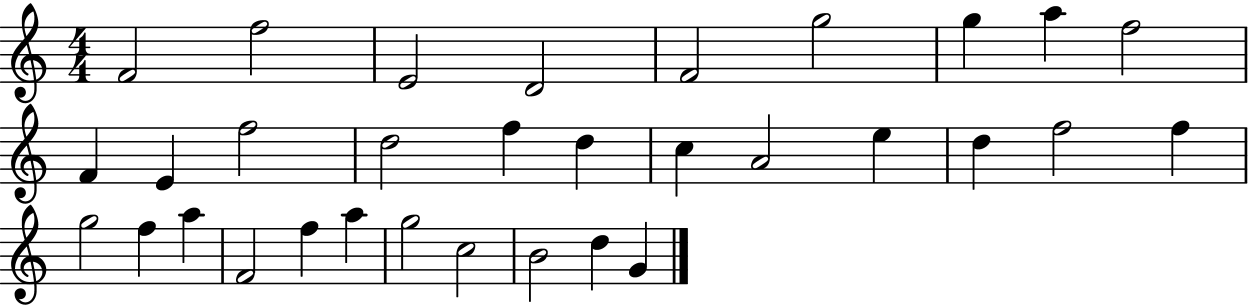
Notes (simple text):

F4/h F5/h E4/h D4/h F4/h G5/h G5/q A5/q F5/h F4/q E4/q F5/h D5/h F5/q D5/q C5/q A4/h E5/q D5/q F5/h F5/q G5/h F5/q A5/q F4/h F5/q A5/q G5/h C5/h B4/h D5/q G4/q